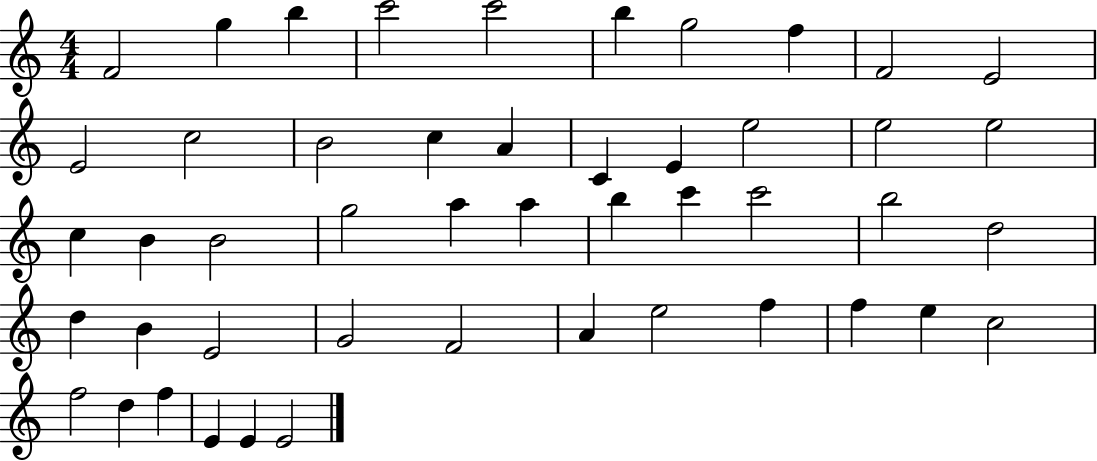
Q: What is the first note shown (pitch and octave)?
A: F4